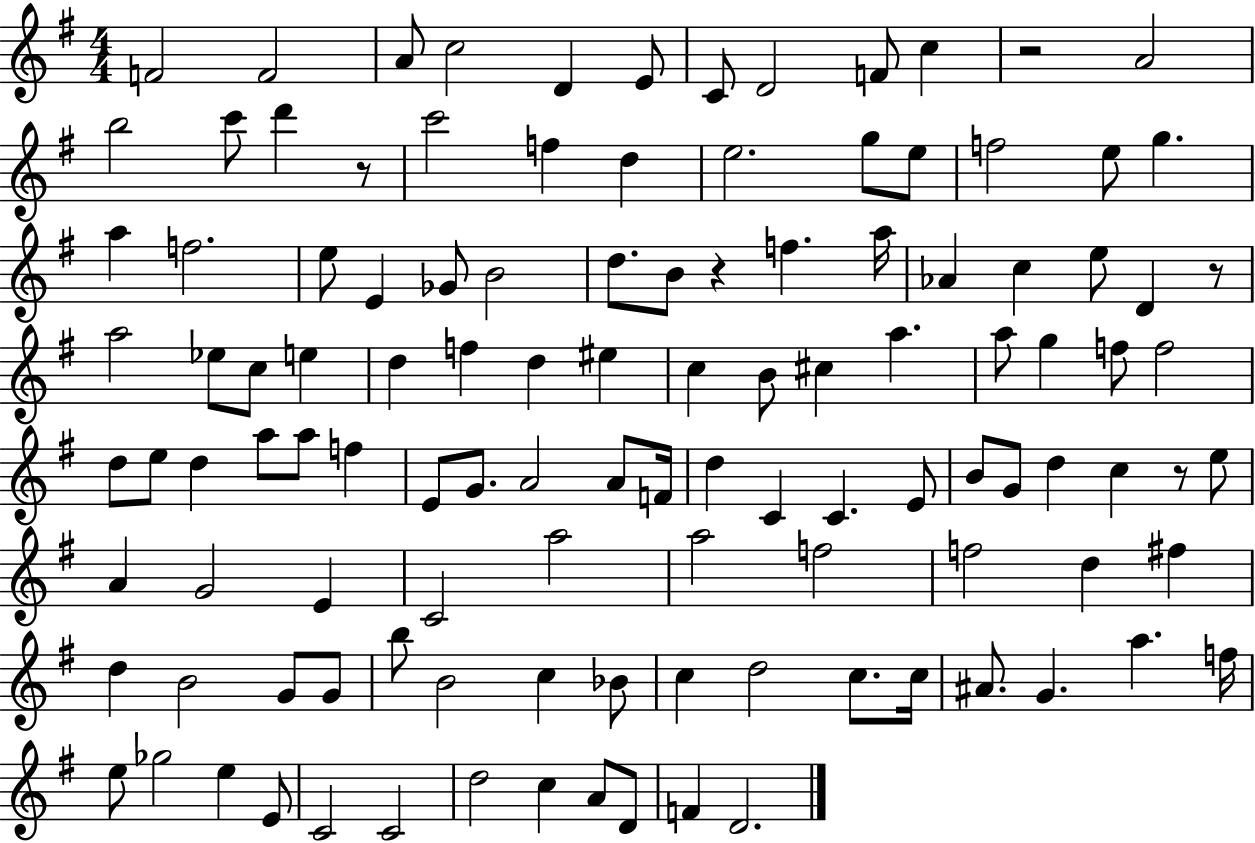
{
  \clef treble
  \numericTimeSignature
  \time 4/4
  \key g \major
  f'2 f'2 | a'8 c''2 d'4 e'8 | c'8 d'2 f'8 c''4 | r2 a'2 | \break b''2 c'''8 d'''4 r8 | c'''2 f''4 d''4 | e''2. g''8 e''8 | f''2 e''8 g''4. | \break a''4 f''2. | e''8 e'4 ges'8 b'2 | d''8. b'8 r4 f''4. a''16 | aes'4 c''4 e''8 d'4 r8 | \break a''2 ees''8 c''8 e''4 | d''4 f''4 d''4 eis''4 | c''4 b'8 cis''4 a''4. | a''8 g''4 f''8 f''2 | \break d''8 e''8 d''4 a''8 a''8 f''4 | e'8 g'8. a'2 a'8 f'16 | d''4 c'4 c'4. e'8 | b'8 g'8 d''4 c''4 r8 e''8 | \break a'4 g'2 e'4 | c'2 a''2 | a''2 f''2 | f''2 d''4 fis''4 | \break d''4 b'2 g'8 g'8 | b''8 b'2 c''4 bes'8 | c''4 d''2 c''8. c''16 | ais'8. g'4. a''4. f''16 | \break e''8 ges''2 e''4 e'8 | c'2 c'2 | d''2 c''4 a'8 d'8 | f'4 d'2. | \break \bar "|."
}